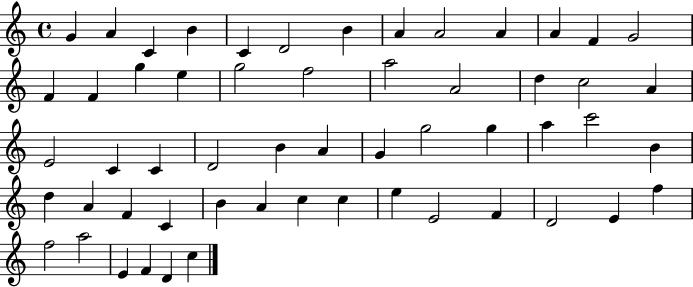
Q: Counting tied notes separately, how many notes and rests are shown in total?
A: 56